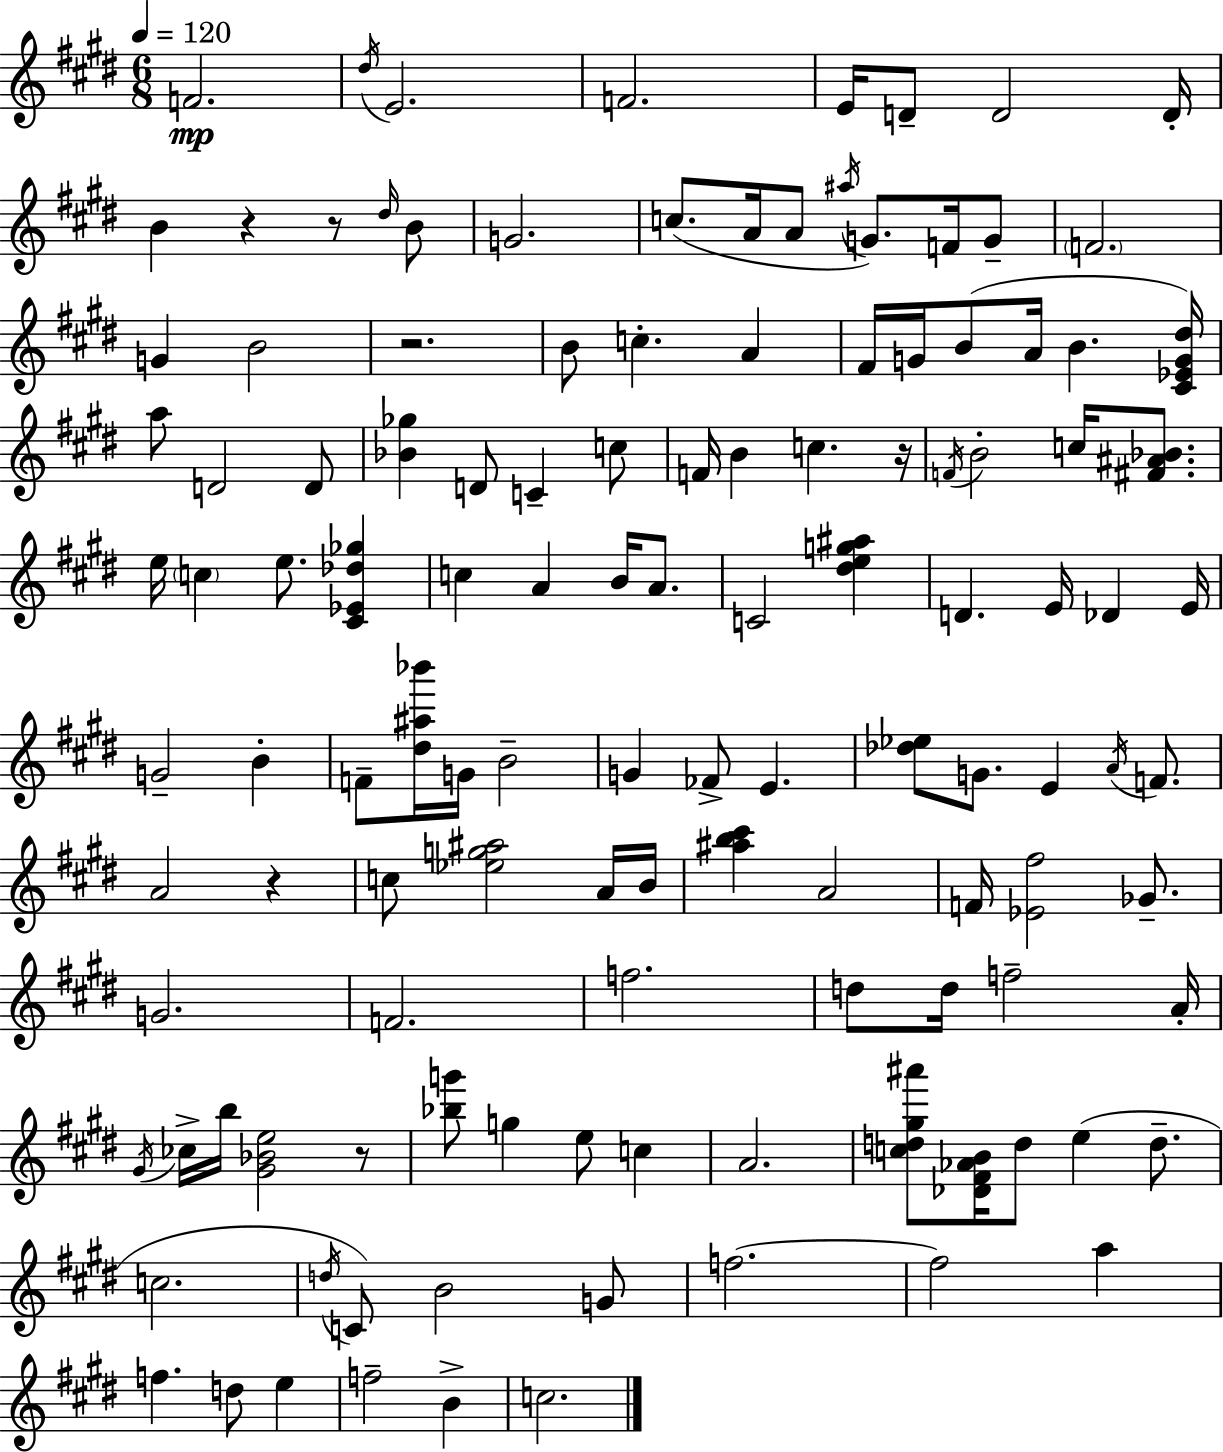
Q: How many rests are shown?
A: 6